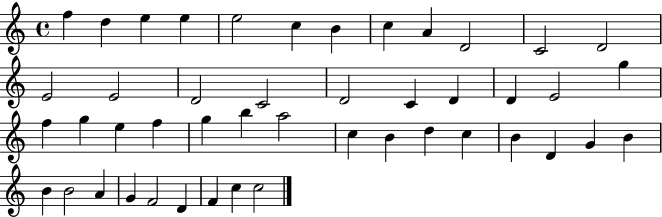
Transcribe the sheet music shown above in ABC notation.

X:1
T:
M:C
L:1/8
K:C
f2 d2 e2 e2 | e4 c2 B2 | c2 A2 D4 | C4 D4 |
E4 E4 | D4 C4 | D4 C2 D2 | D2 E4 g2 |
f2 g2 e2 f2 | g2 b2 a4 | c2 B2 d2 c2 | B2 D2 G2 B2 |
B2 B4 A2 | G2 F4 D2 | F2 c2 c4 |]